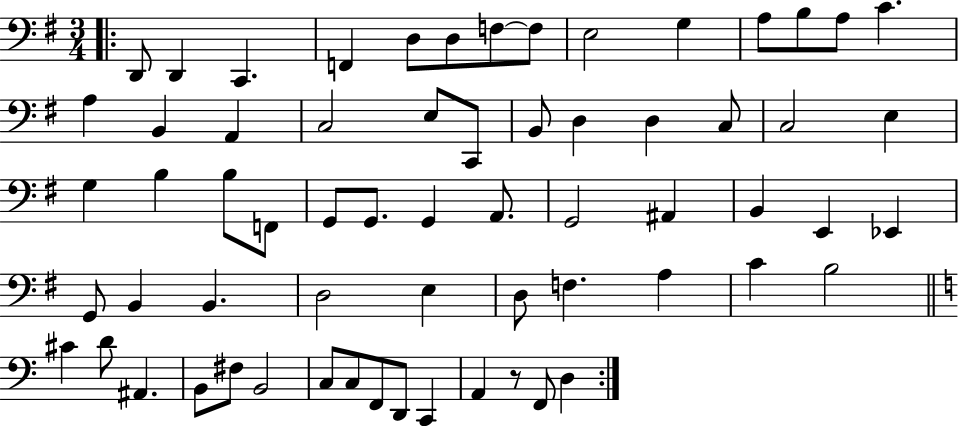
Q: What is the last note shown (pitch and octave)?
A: D3